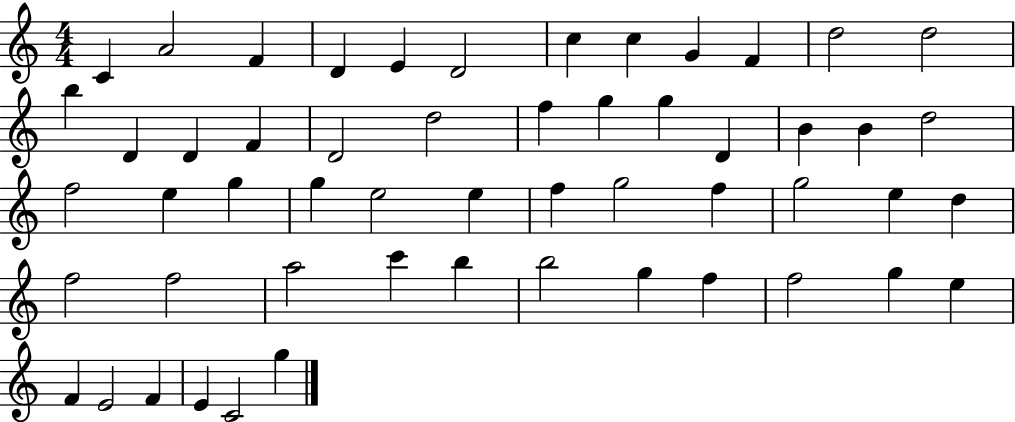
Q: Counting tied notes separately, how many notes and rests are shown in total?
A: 54